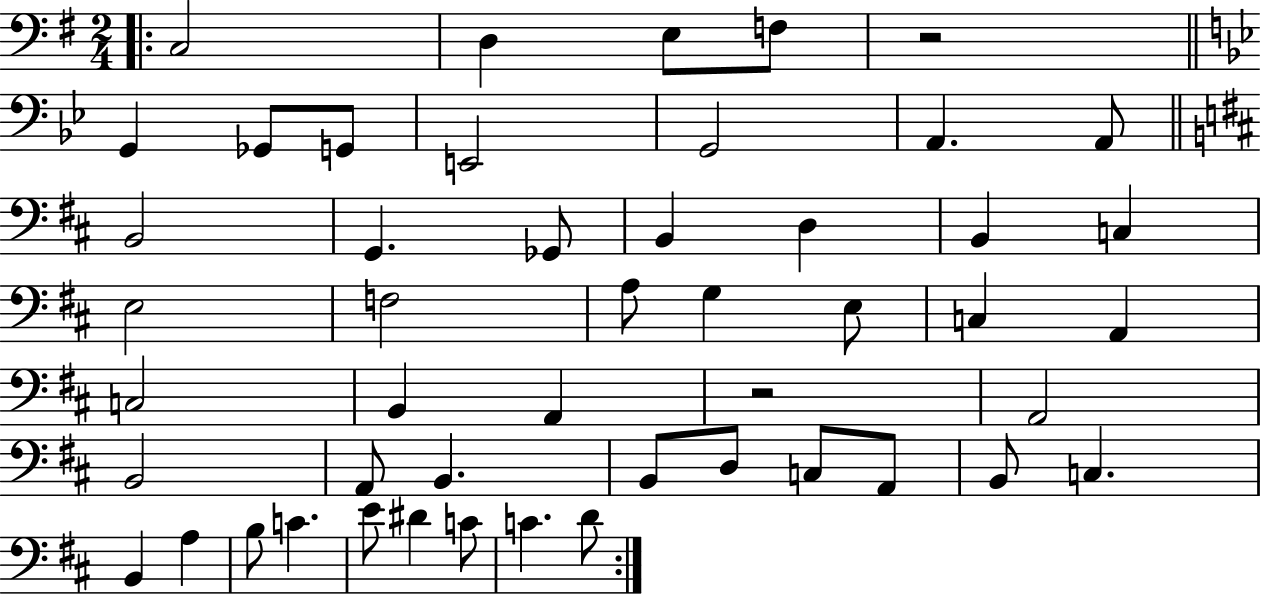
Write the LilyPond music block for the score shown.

{
  \clef bass
  \numericTimeSignature
  \time 2/4
  \key g \major
  \repeat volta 2 { \bar ".|:" c2 | d4 e8 f8 | r2 | \bar "||" \break \key g \minor g,4 ges,8 g,8 | e,2 | g,2 | a,4. a,8 | \break \bar "||" \break \key b \minor b,2 | g,4. ges,8 | b,4 d4 | b,4 c4 | \break e2 | f2 | a8 g4 e8 | c4 a,4 | \break c2 | b,4 a,4 | r2 | a,2 | \break b,2 | a,8 b,4. | b,8 d8 c8 a,8 | b,8 c4. | \break b,4 a4 | b8 c'4. | e'8 dis'4 c'8 | c'4. d'8 | \break }
}